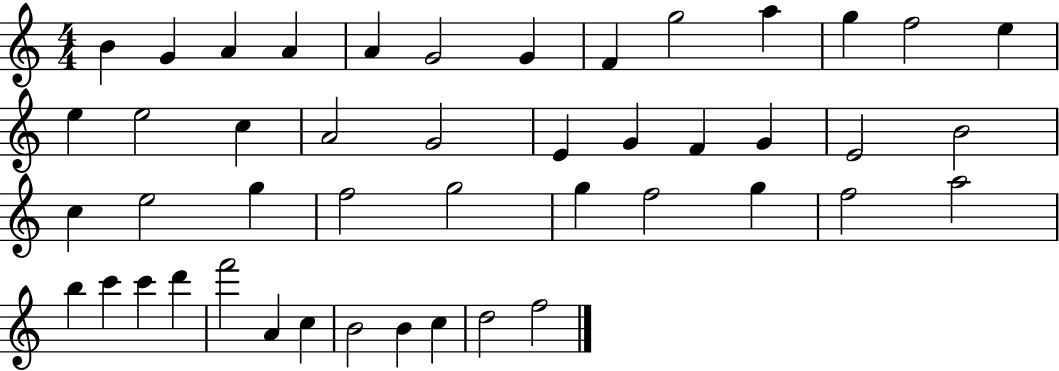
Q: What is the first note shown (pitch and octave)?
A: B4